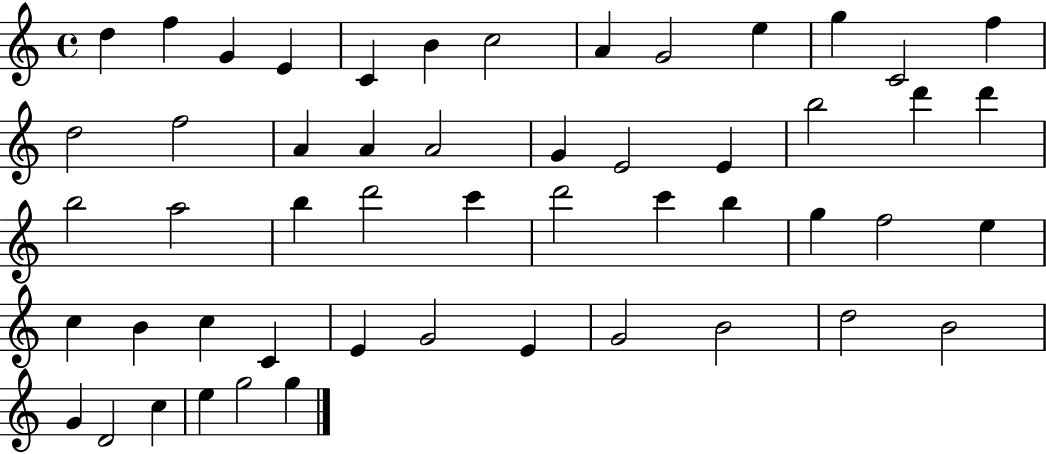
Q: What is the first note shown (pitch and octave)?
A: D5